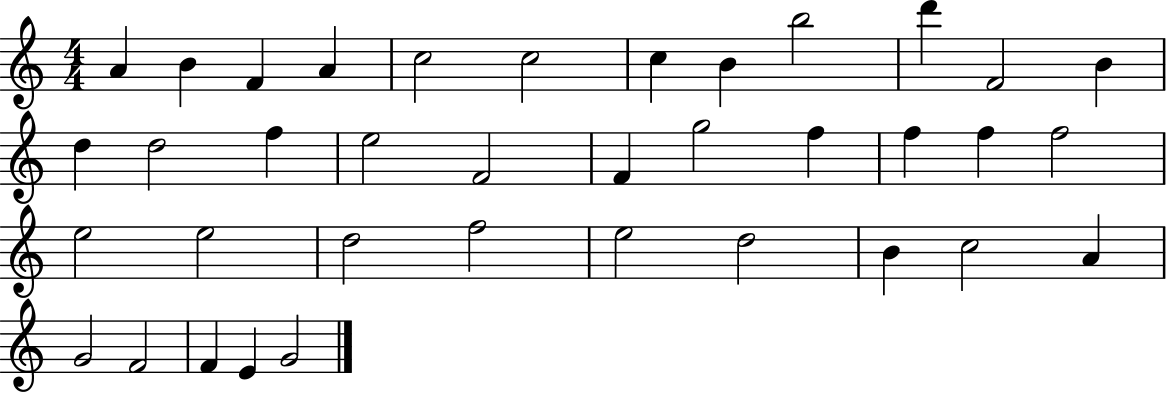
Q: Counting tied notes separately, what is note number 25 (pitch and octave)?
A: E5